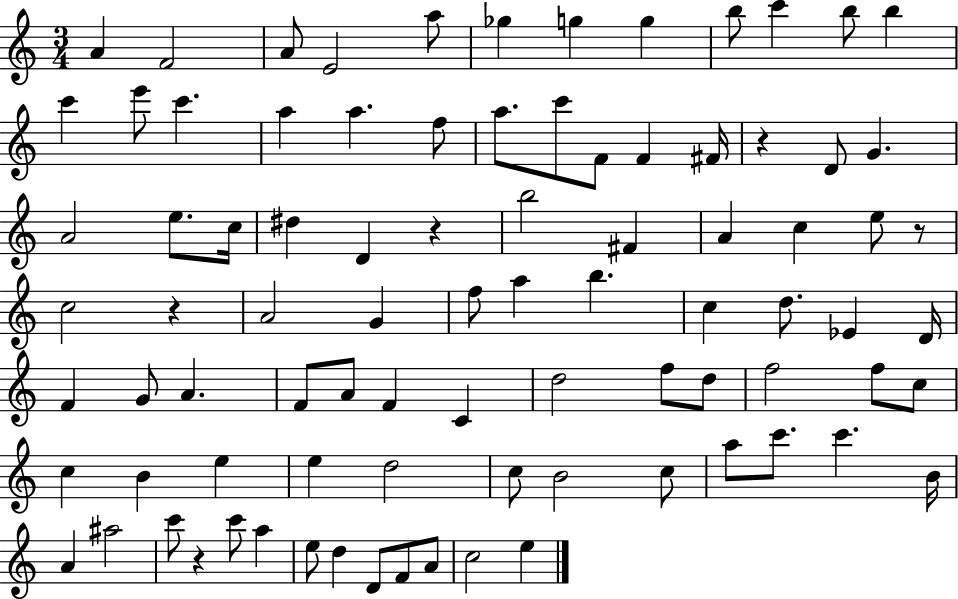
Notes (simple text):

A4/q F4/h A4/e E4/h A5/e Gb5/q G5/q G5/q B5/e C6/q B5/e B5/q C6/q E6/e C6/q. A5/q A5/q. F5/e A5/e. C6/e F4/e F4/q F#4/s R/q D4/e G4/q. A4/h E5/e. C5/s D#5/q D4/q R/q B5/h F#4/q A4/q C5/q E5/e R/e C5/h R/q A4/h G4/q F5/e A5/q B5/q. C5/q D5/e. Eb4/q D4/s F4/q G4/e A4/q. F4/e A4/e F4/q C4/q D5/h F5/e D5/e F5/h F5/e C5/e C5/q B4/q E5/q E5/q D5/h C5/e B4/h C5/e A5/e C6/e. C6/q. B4/s A4/q A#5/h C6/e R/q C6/e A5/q E5/e D5/q D4/e F4/e A4/e C5/h E5/q